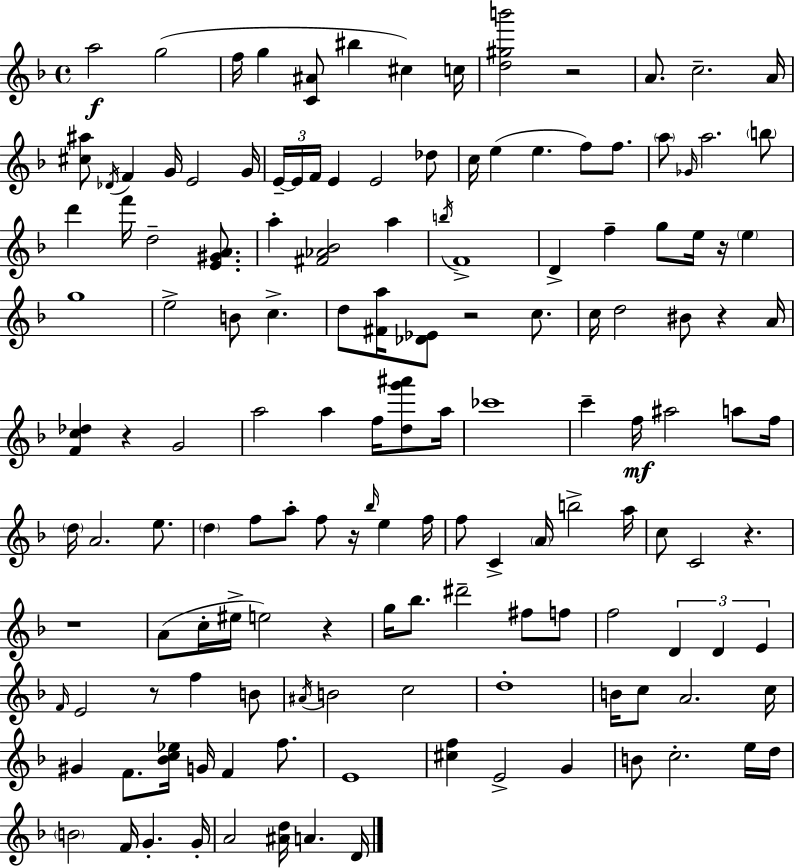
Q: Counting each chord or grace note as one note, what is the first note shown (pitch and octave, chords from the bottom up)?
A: A5